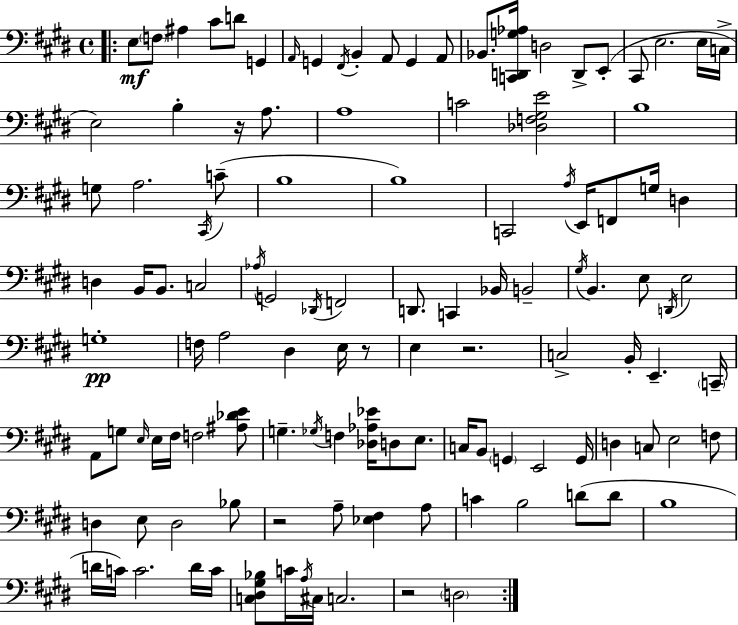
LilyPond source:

{
  \clef bass
  \time 4/4
  \defaultTimeSignature
  \key e \major
  \repeat volta 2 { \bar ".|:" e8\mf \parenthesize f8 ais4 cis'8 d'8 g,4 | \grace { a,16 } g,4 \acciaccatura { fis,16 } b,4-. a,8 g,4 a,8 | bes,8. <c, d, g aes>16 d2 d,8-> e,8-.( | cis,8 e2. e16 c16-> | \break e2) b4-. r16 a8. | a1 | c'2 <des f gis e'>2 | b1 | \break g8 a2. \acciaccatura { cis,16 } c'8--( | b1 | b1) | c,2 \acciaccatura { a16 } e,16 f,8 g16 d4 | \break d4 b,16 b,8. c2 | \acciaccatura { aes16 } g,2 \acciaccatura { des,16 } f,2 | d,8. c,4 bes,16 b,2-- | \acciaccatura { gis16 } b,4. e8 \acciaccatura { d,16 } e2 | \break g1-.\pp | f16 a2 dis4 e16 r8 | e4 r2. | c2-> b,16-. e,4.-- \parenthesize c,16-- | \break a,8 g8 \grace { e16 } e16 fis16 f2 <ais des' e'>8 | g4.-- \acciaccatura { ges16 } f4 <des aes ees'>16 d8 e8. | c16 b,8 \parenthesize g,4 e,2 g,16 | d4 c8 e2 f8 | \break d4 e8 d2 bes8 | r2 a8-- <ees fis>4 a8 | c'4 b2 d'8( d'8 | b1 | \break d'16 c'16) c'2. d'16 c'16 | <c dis gis bes>8 c'16 \acciaccatura { a16 } cis16 c2. | r2 \parenthesize d2 | }
}